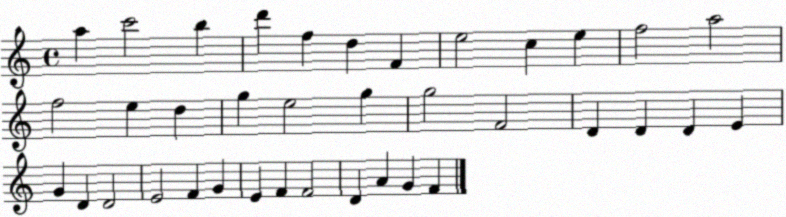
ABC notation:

X:1
T:
M:C
L:1/8
K:C
a2 c'4 b2 | d'2 f2 d2 F2 | e4 c2 e2 | f4 a4 |
f4 e2 d2 | g2 e4 g2 | g4 F4 | D2 D2 D2 E2 |
G2 D2 D4 | E4 F2 G2 | E2 F2 F4 | D2 A2 G2 F2 |]